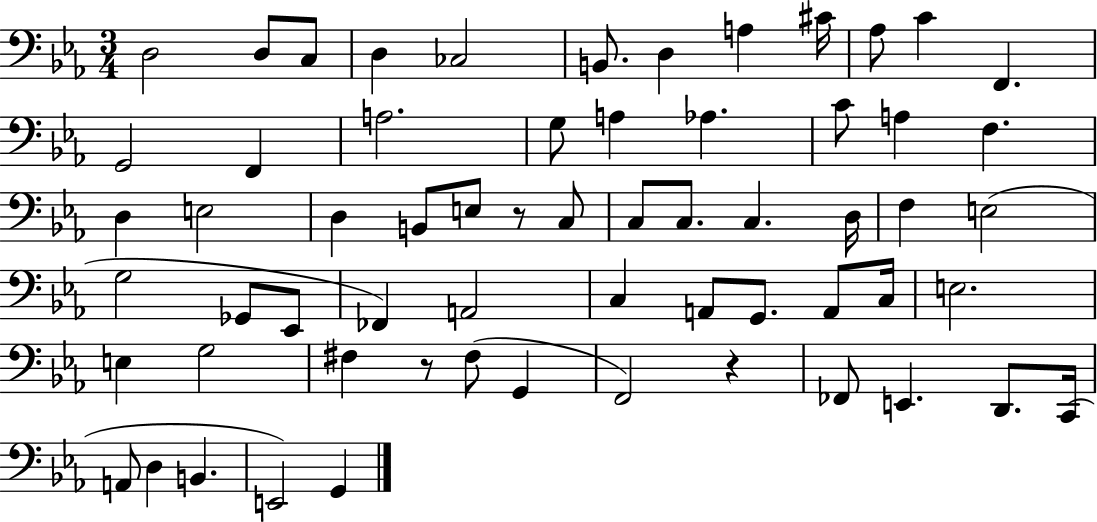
D3/h D3/e C3/e D3/q Cb3/h B2/e. D3/q A3/q C#4/s Ab3/e C4/q F2/q. G2/h F2/q A3/h. G3/e A3/q Ab3/q. C4/e A3/q F3/q. D3/q E3/h D3/q B2/e E3/e R/e C3/e C3/e C3/e. C3/q. D3/s F3/q E3/h G3/h Gb2/e Eb2/e Fb2/q A2/h C3/q A2/e G2/e. A2/e C3/s E3/h. E3/q G3/h F#3/q R/e F#3/e G2/q F2/h R/q Fb2/e E2/q. D2/e. C2/s A2/e D3/q B2/q. E2/h G2/q